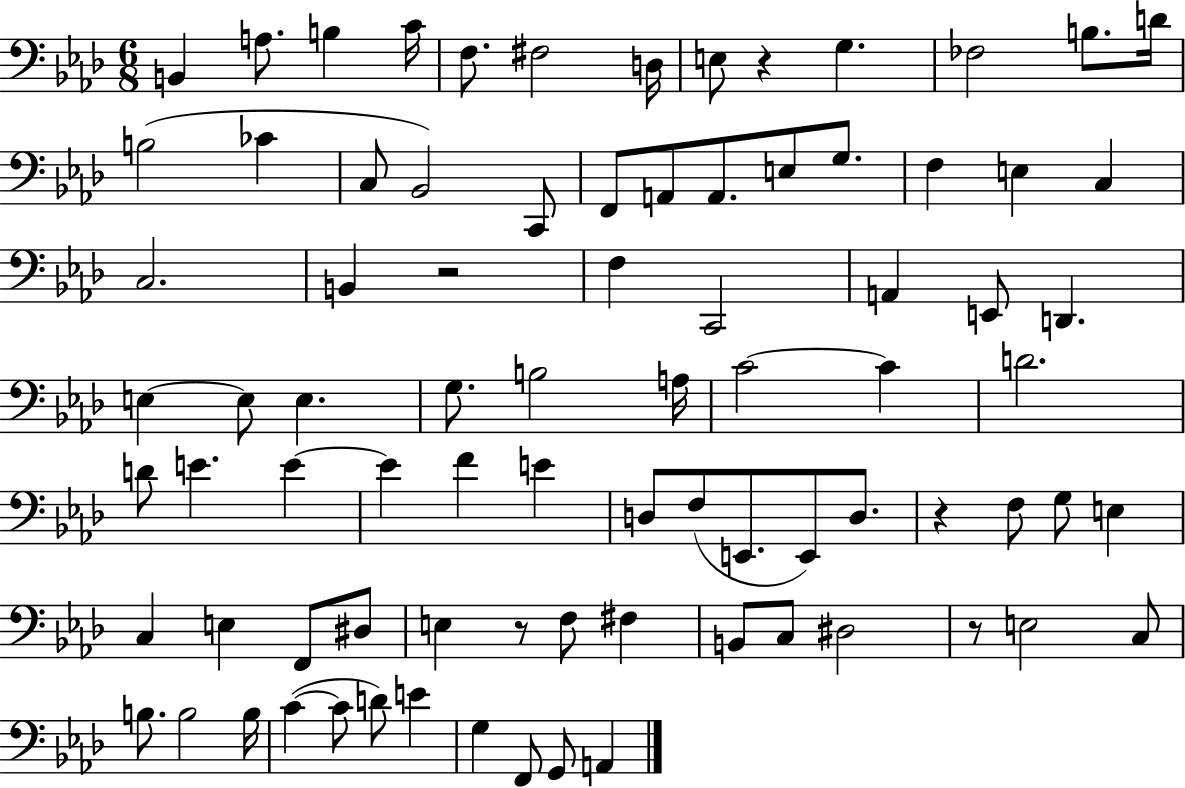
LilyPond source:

{
  \clef bass
  \numericTimeSignature
  \time 6/8
  \key aes \major
  b,4 a8. b4 c'16 | f8. fis2 d16 | e8 r4 g4. | fes2 b8. d'16 | \break b2( ces'4 | c8 bes,2) c,8 | f,8 a,8 a,8. e8 g8. | f4 e4 c4 | \break c2. | b,4 r2 | f4 c,2 | a,4 e,8 d,4. | \break e4~ e8 e4. | g8. b2 a16 | c'2~ c'4 | d'2. | \break d'8 e'4. e'4~ | e'4 f'4 e'4 | d8 f8( e,8. e,8) d8. | r4 f8 g8 e4 | \break c4 e4 f,8 dis8 | e4 r8 f8 fis4 | b,8 c8 dis2 | r8 e2 c8 | \break b8. b2 b16 | c'4~( c'8 d'8) e'4 | g4 f,8 g,8 a,4 | \bar "|."
}